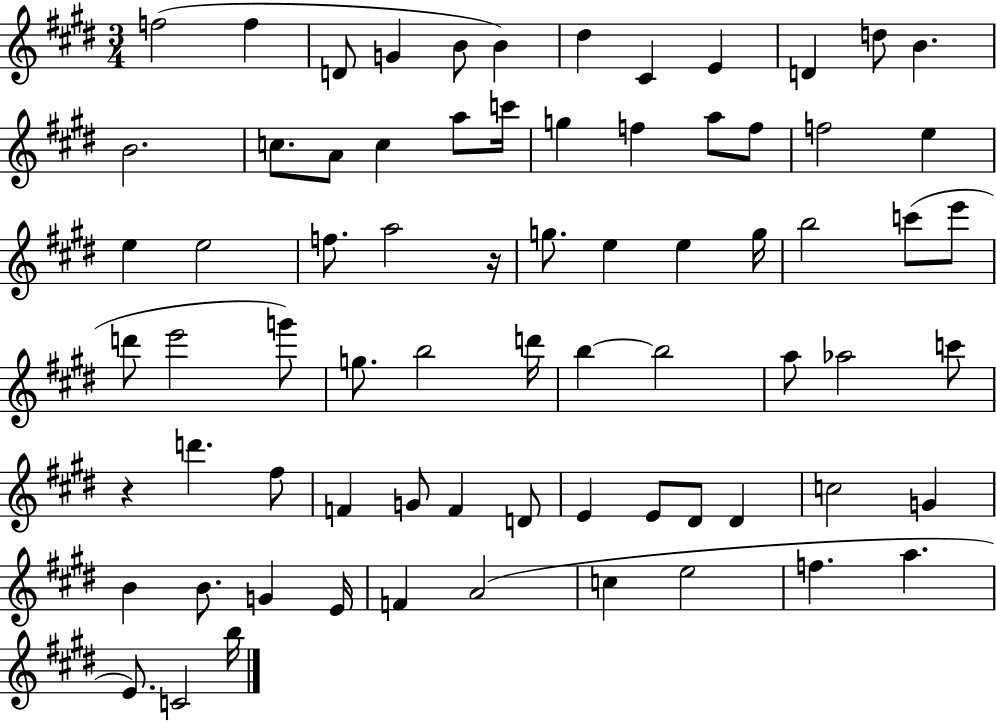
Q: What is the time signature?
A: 3/4